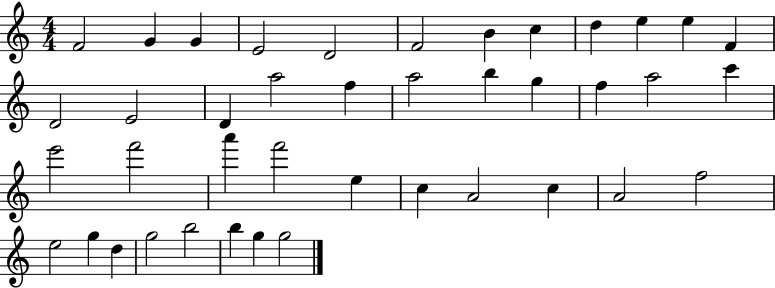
F4/h G4/q G4/q E4/h D4/h F4/h B4/q C5/q D5/q E5/q E5/q F4/q D4/h E4/h D4/q A5/h F5/q A5/h B5/q G5/q F5/q A5/h C6/q E6/h F6/h A6/q F6/h E5/q C5/q A4/h C5/q A4/h F5/h E5/h G5/q D5/q G5/h B5/h B5/q G5/q G5/h